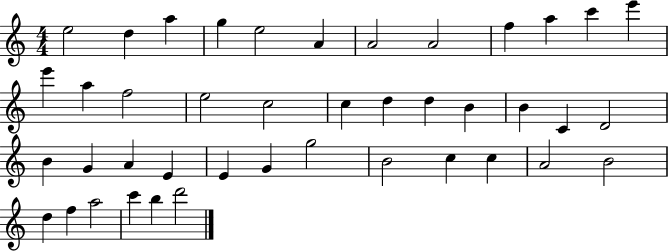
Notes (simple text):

E5/h D5/q A5/q G5/q E5/h A4/q A4/h A4/h F5/q A5/q C6/q E6/q E6/q A5/q F5/h E5/h C5/h C5/q D5/q D5/q B4/q B4/q C4/q D4/h B4/q G4/q A4/q E4/q E4/q G4/q G5/h B4/h C5/q C5/q A4/h B4/h D5/q F5/q A5/h C6/q B5/q D6/h